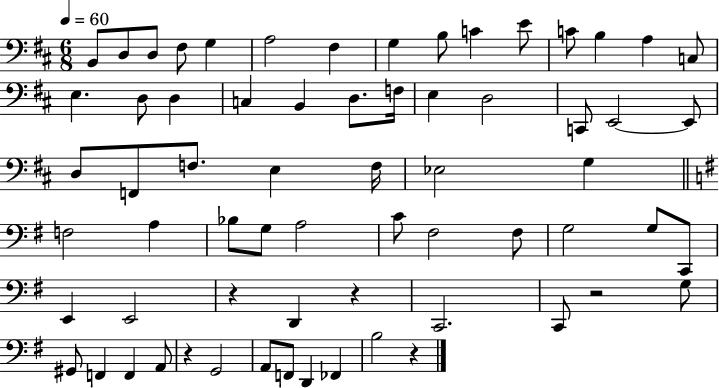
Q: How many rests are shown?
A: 5